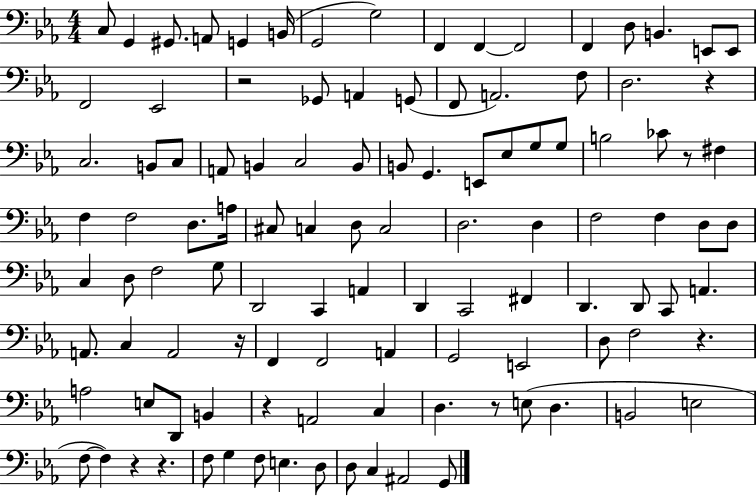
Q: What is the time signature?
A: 4/4